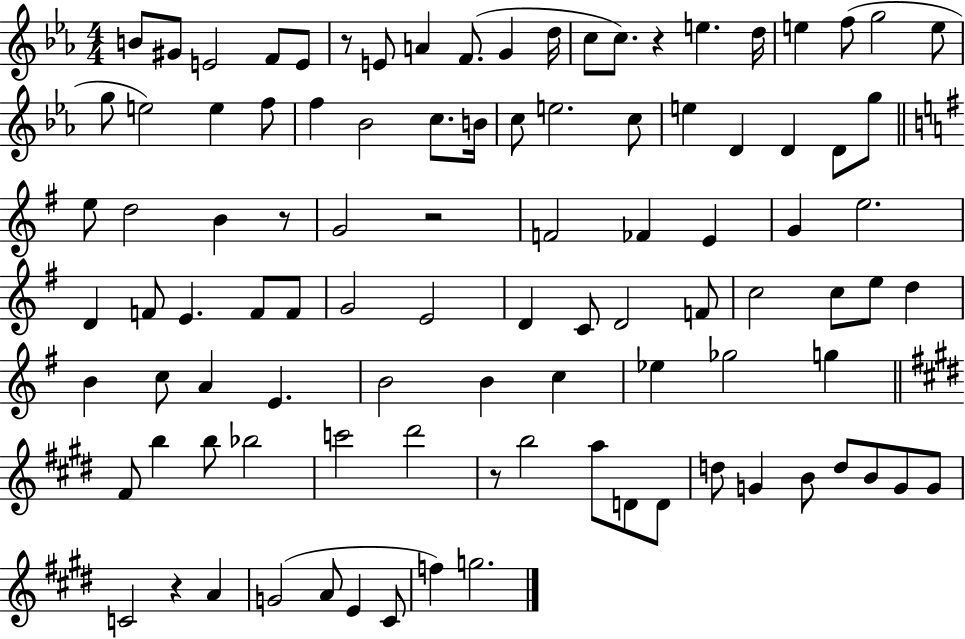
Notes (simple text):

B4/e G#4/e E4/h F4/e E4/e R/e E4/e A4/q F4/e. G4/q D5/s C5/e C5/e. R/q E5/q. D5/s E5/q F5/e G5/h E5/e G5/e E5/h E5/q F5/e F5/q Bb4/h C5/e. B4/s C5/e E5/h. C5/e E5/q D4/q D4/q D4/e G5/e E5/e D5/h B4/q R/e G4/h R/h F4/h Fb4/q E4/q G4/q E5/h. D4/q F4/e E4/q. F4/e F4/e G4/h E4/h D4/q C4/e D4/h F4/e C5/h C5/e E5/e D5/q B4/q C5/e A4/q E4/q. B4/h B4/q C5/q Eb5/q Gb5/h G5/q F#4/e B5/q B5/e Bb5/h C6/h D#6/h R/e B5/h A5/e D4/e D4/e D5/e G4/q B4/e D5/e B4/e G4/e G4/e C4/h R/q A4/q G4/h A4/e E4/q C#4/e F5/q G5/h.